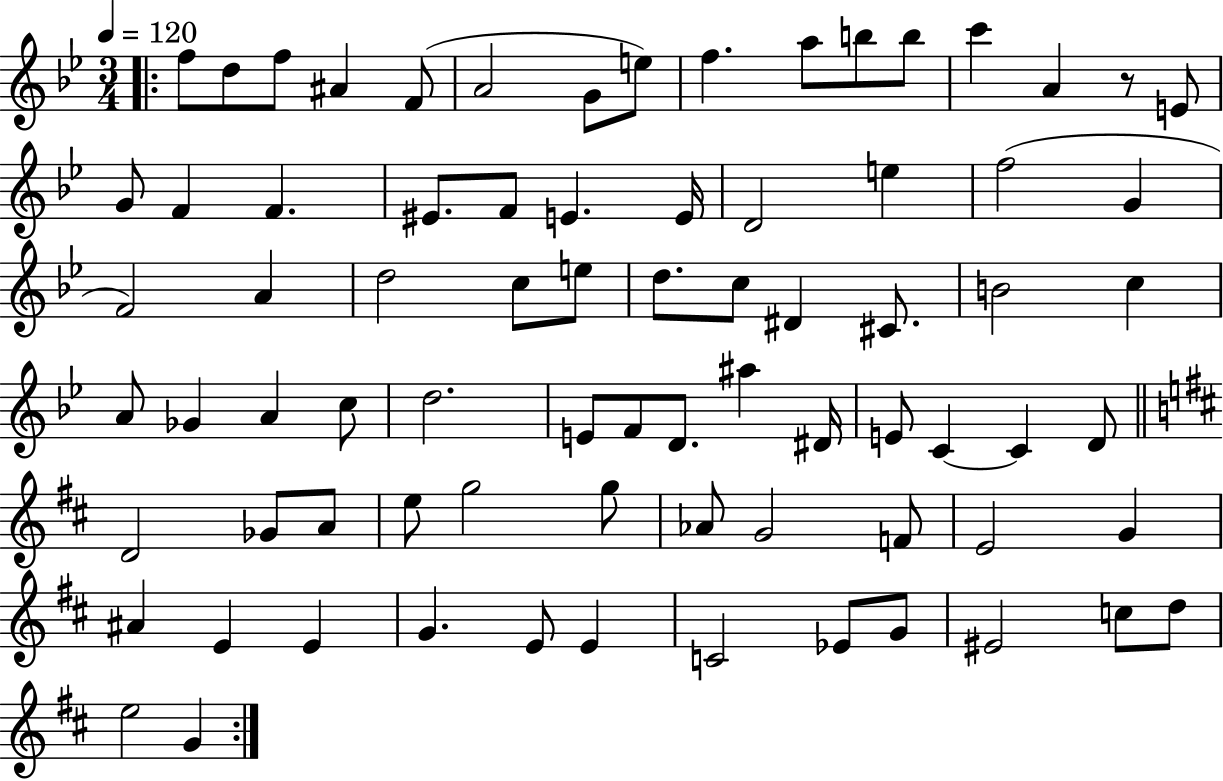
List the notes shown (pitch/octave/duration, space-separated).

F5/e D5/e F5/e A#4/q F4/e A4/h G4/e E5/e F5/q. A5/e B5/e B5/e C6/q A4/q R/e E4/e G4/e F4/q F4/q. E#4/e. F4/e E4/q. E4/s D4/h E5/q F5/h G4/q F4/h A4/q D5/h C5/e E5/e D5/e. C5/e D#4/q C#4/e. B4/h C5/q A4/e Gb4/q A4/q C5/e D5/h. E4/e F4/e D4/e. A#5/q D#4/s E4/e C4/q C4/q D4/e D4/h Gb4/e A4/e E5/e G5/h G5/e Ab4/e G4/h F4/e E4/h G4/q A#4/q E4/q E4/q G4/q. E4/e E4/q C4/h Eb4/e G4/e E#4/h C5/e D5/e E5/h G4/q